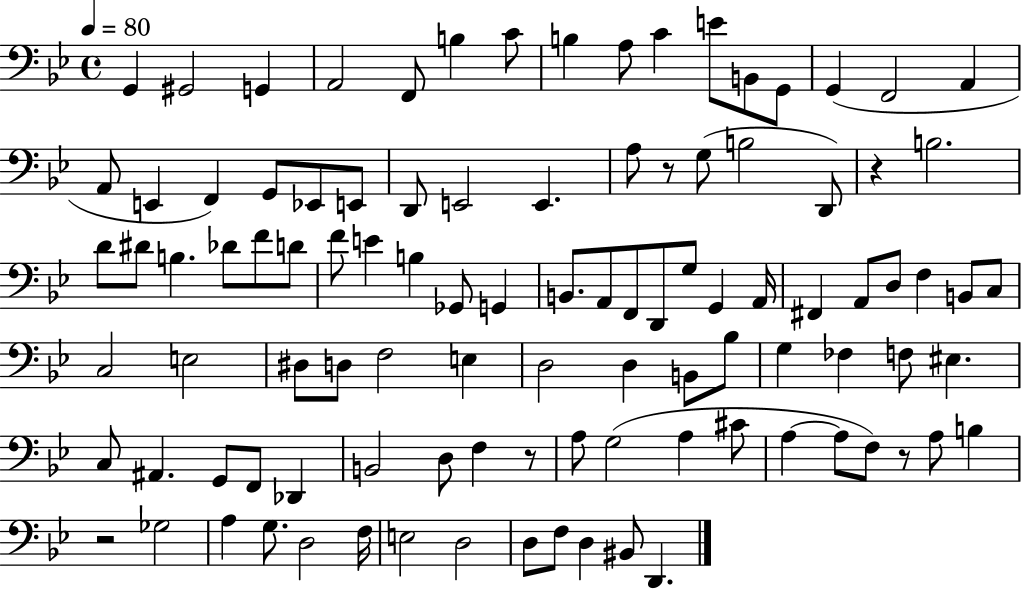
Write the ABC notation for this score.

X:1
T:
M:C
L:1/8
Q:1/4=80
K:Bb clef=bass
G,,2 ^G,,4 =G,,2 | A,,4 F,, =B,2 C | =B,2 A, C2 =E =B,, G,, | (G,,2 F,,4 A,,2 |
A,, =E,,2 F,,2) G,, _E,, =E,, | D,, =E,,4 =E,,3 | A, z (G, =B,4 D,,) | z2 =B,6 |
D ^D =B,3 _D F =D | F =E2 =B,2 _G,, =G,,2 | =B,,3/2 A,, F,, D,, G, G,,2 A,,/2 | ^F,,2 A,, D, =F,2 =B,, C, |
C,4 =E,4 | ^D, =D, F,4 =E,2 | D,4 D,2 =B,, _B, | G,2 _F,2 =F, ^E,3 |
C, ^A,,3 G,, F,, _D,,2 | =B,,4 D, F,2 z | A, (G,4 A,2 ^C | A,2- A, F,) z A, =B,2 |
z4 _G,4 | A,2 G,3/2 D,4 F,/2 | =E,4 D,4 | D, F, D,2 ^B,, D,,3 |]